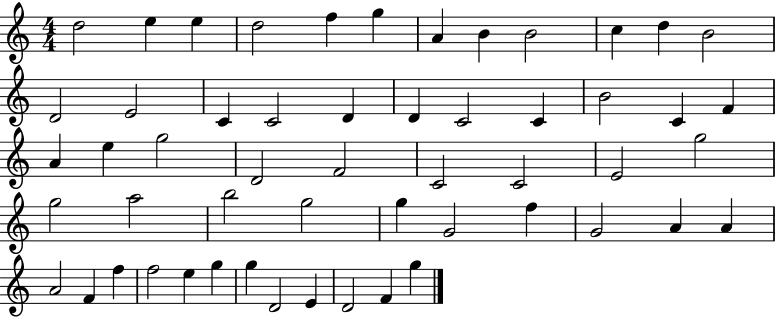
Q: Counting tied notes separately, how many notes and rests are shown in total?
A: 54